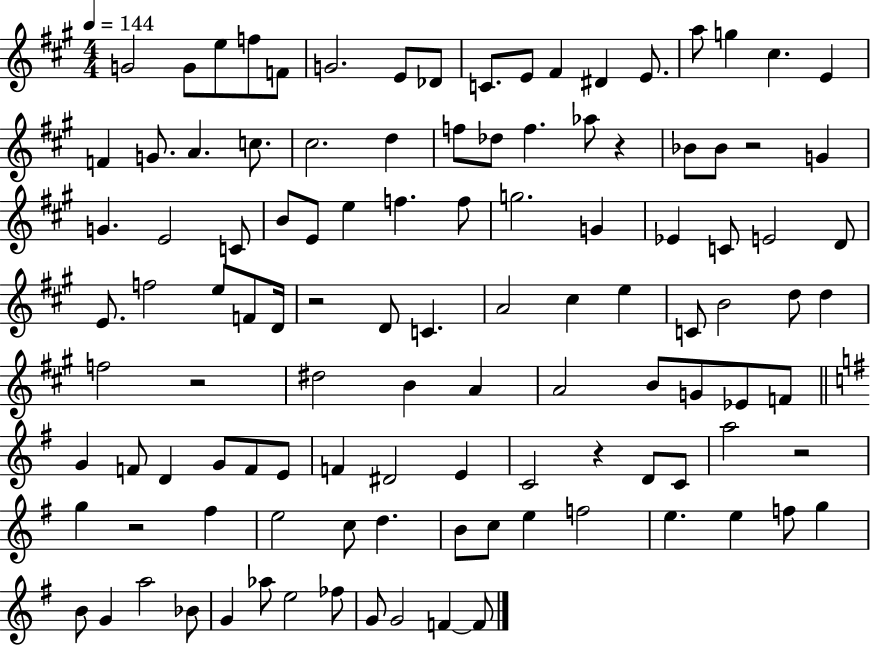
G4/h G4/e E5/e F5/e F4/e G4/h. E4/e Db4/e C4/e. E4/e F#4/q D#4/q E4/e. A5/e G5/q C#5/q. E4/q F4/q G4/e. A4/q. C5/e. C#5/h. D5/q F5/e Db5/e F5/q. Ab5/e R/q Bb4/e Bb4/e R/h G4/q G4/q. E4/h C4/e B4/e E4/e E5/q F5/q. F5/e G5/h. G4/q Eb4/q C4/e E4/h D4/e E4/e. F5/h E5/e F4/e D4/s R/h D4/e C4/q. A4/h C#5/q E5/q C4/e B4/h D5/e D5/q F5/h R/h D#5/h B4/q A4/q A4/h B4/e G4/e Eb4/e F4/e G4/q F4/e D4/q G4/e F4/e E4/e F4/q D#4/h E4/q C4/h R/q D4/e C4/e A5/h R/h G5/q R/h F#5/q E5/h C5/e D5/q. B4/e C5/e E5/q F5/h E5/q. E5/q F5/e G5/q B4/e G4/q A5/h Bb4/e G4/q Ab5/e E5/h Fb5/e G4/e G4/h F4/q F4/e